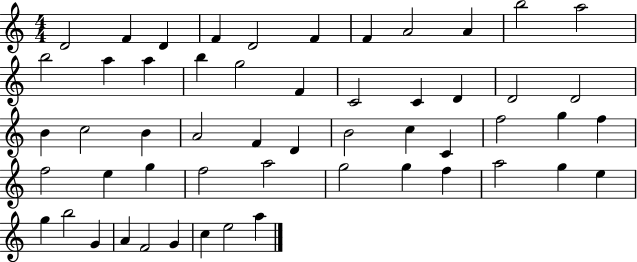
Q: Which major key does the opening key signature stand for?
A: C major